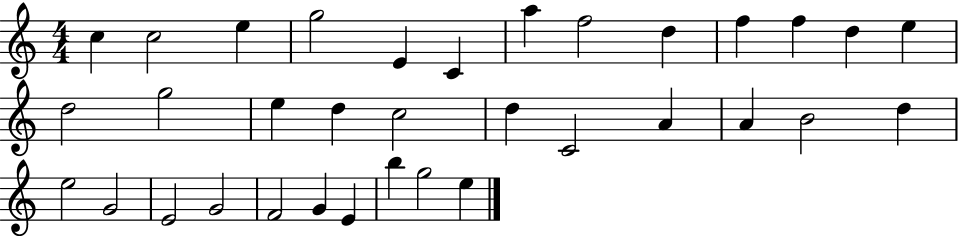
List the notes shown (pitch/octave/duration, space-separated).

C5/q C5/h E5/q G5/h E4/q C4/q A5/q F5/h D5/q F5/q F5/q D5/q E5/q D5/h G5/h E5/q D5/q C5/h D5/q C4/h A4/q A4/q B4/h D5/q E5/h G4/h E4/h G4/h F4/h G4/q E4/q B5/q G5/h E5/q